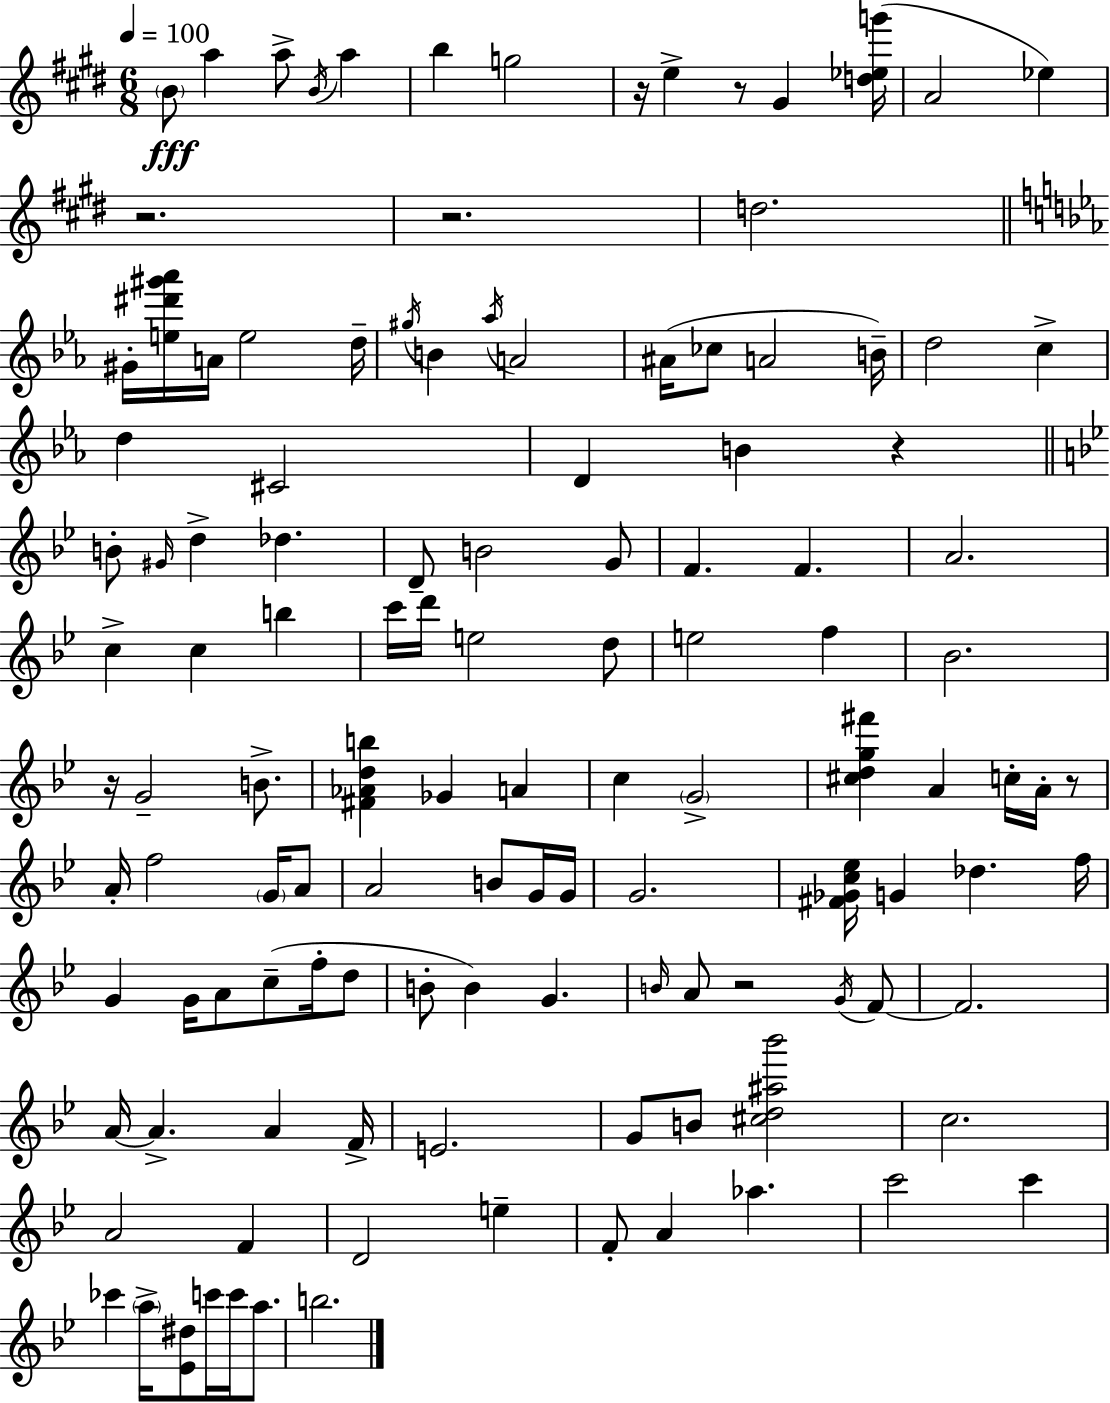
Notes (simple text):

B4/e A5/q A5/e {B4/s} A5/q B5/q G5/h R/s E5/q R/e G#4/q [D5,Eb5,G6]/s A4/h Eb5/q R/h. R/h. D5/h. G#4/s [E5,D#6,G#6,Ab6]/s A4/s E5/h D5/s {G#5/s} B4/q {Ab5/s} A4/h A#4/s Cb5/e A4/h B4/s D5/h C5/q D5/q C#4/h D4/q B4/q R/q B4/e {G#4/s} D5/q Db5/q. D4/e B4/h G4/e F4/q. F4/q. A4/h. C5/q C5/q B5/q C6/s D6/s E5/h D5/e E5/h F5/q Bb4/h. R/s G4/h B4/e. [F#4,Ab4,D5,B5]/q Gb4/q A4/q C5/q G4/h [C#5,D5,G5,F#6]/q A4/q C5/s A4/s R/e A4/s F5/h G4/s A4/e A4/h B4/e G4/s G4/s G4/h. [F#4,Gb4,C5,Eb5]/s G4/q Db5/q. F5/s G4/q G4/s A4/e C5/e F5/s D5/e B4/e B4/q G4/q. {B4/s} A4/e R/h {G4/s} F4/e F4/h. A4/s A4/q. A4/q F4/s E4/h. G4/e B4/e [C#5,D5,A#5,Bb6]/h C5/h. A4/h F4/q D4/h E5/q F4/e A4/q Ab5/q. C6/h C6/q Cb6/q A5/s [Eb4,D#5]/e C6/s C6/s A5/e. B5/h.